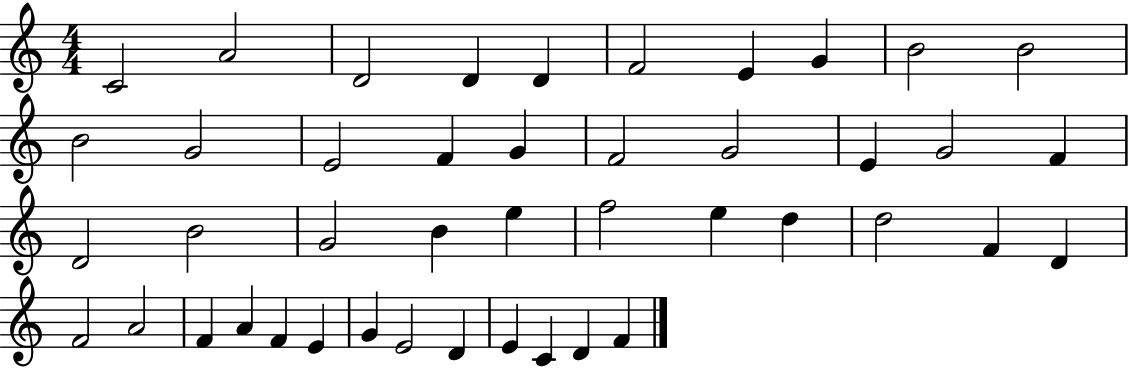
C4/h A4/h D4/h D4/q D4/q F4/h E4/q G4/q B4/h B4/h B4/h G4/h E4/h F4/q G4/q F4/h G4/h E4/q G4/h F4/q D4/h B4/h G4/h B4/q E5/q F5/h E5/q D5/q D5/h F4/q D4/q F4/h A4/h F4/q A4/q F4/q E4/q G4/q E4/h D4/q E4/q C4/q D4/q F4/q